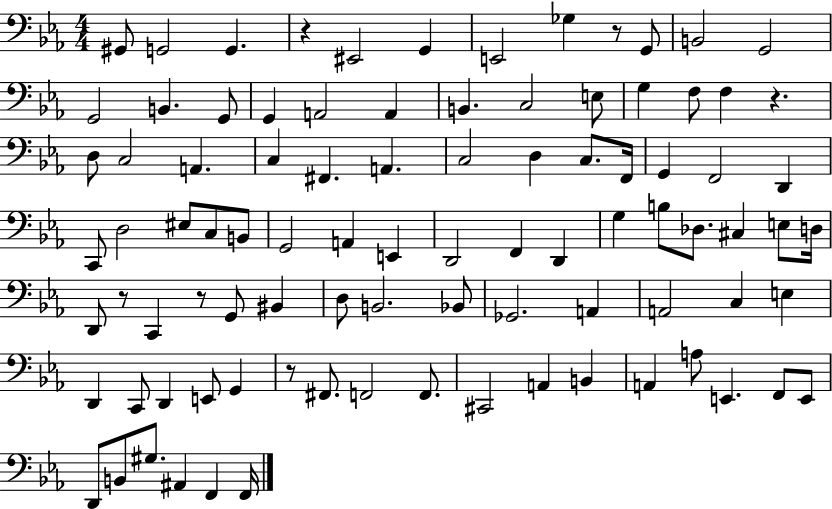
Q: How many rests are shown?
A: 6